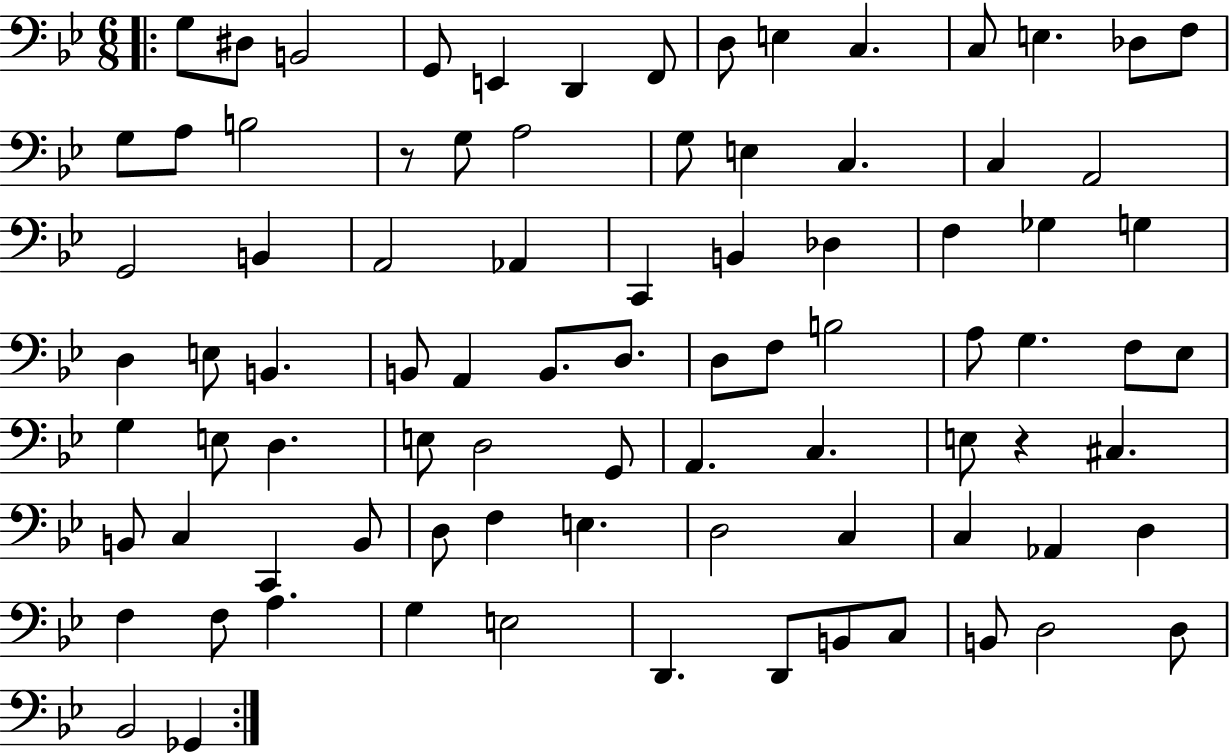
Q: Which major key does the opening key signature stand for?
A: Bb major